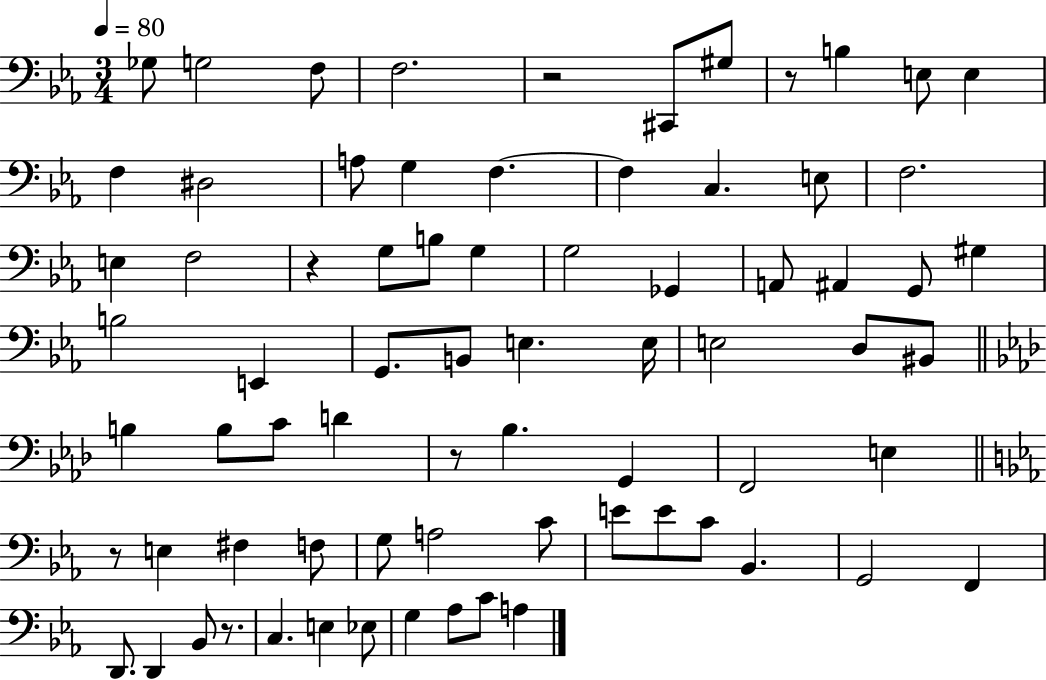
{
  \clef bass
  \numericTimeSignature
  \time 3/4
  \key ees \major
  \tempo 4 = 80
  ges8 g2 f8 | f2. | r2 cis,8 gis8 | r8 b4 e8 e4 | \break f4 dis2 | a8 g4 f4.~ | f4 c4. e8 | f2. | \break e4 f2 | r4 g8 b8 g4 | g2 ges,4 | a,8 ais,4 g,8 gis4 | \break b2 e,4 | g,8. b,8 e4. e16 | e2 d8 bis,8 | \bar "||" \break \key f \minor b4 b8 c'8 d'4 | r8 bes4. g,4 | f,2 e4 | \bar "||" \break \key c \minor r8 e4 fis4 f8 | g8 a2 c'8 | e'8 e'8 c'8 bes,4. | g,2 f,4 | \break d,8. d,4 bes,8 r8. | c4. e4 ees8 | g4 aes8 c'8 a4 | \bar "|."
}